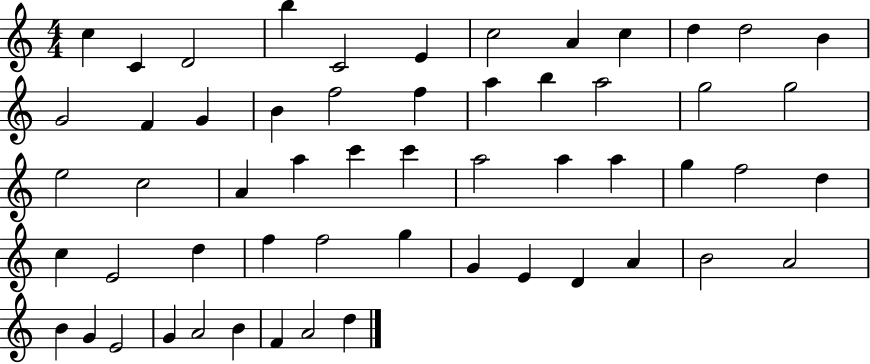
{
  \clef treble
  \numericTimeSignature
  \time 4/4
  \key c \major
  c''4 c'4 d'2 | b''4 c'2 e'4 | c''2 a'4 c''4 | d''4 d''2 b'4 | \break g'2 f'4 g'4 | b'4 f''2 f''4 | a''4 b''4 a''2 | g''2 g''2 | \break e''2 c''2 | a'4 a''4 c'''4 c'''4 | a''2 a''4 a''4 | g''4 f''2 d''4 | \break c''4 e'2 d''4 | f''4 f''2 g''4 | g'4 e'4 d'4 a'4 | b'2 a'2 | \break b'4 g'4 e'2 | g'4 a'2 b'4 | f'4 a'2 d''4 | \bar "|."
}